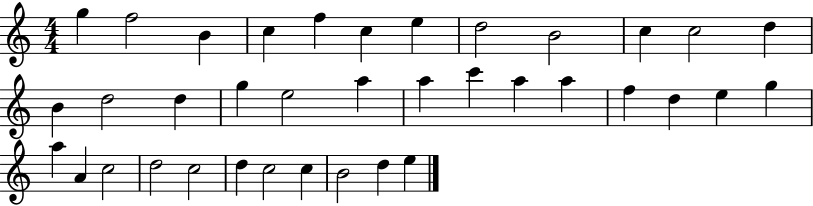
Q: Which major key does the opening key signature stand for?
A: C major